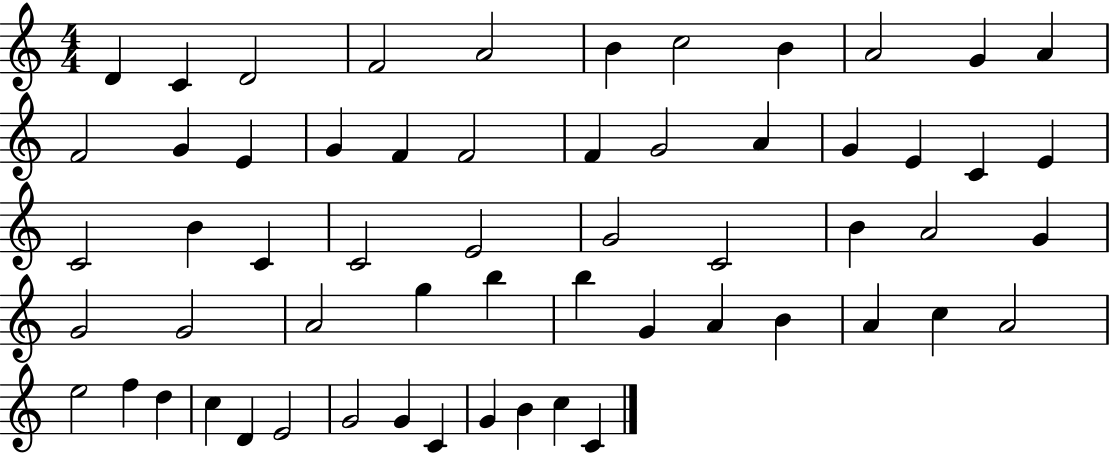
{
  \clef treble
  \numericTimeSignature
  \time 4/4
  \key c \major
  d'4 c'4 d'2 | f'2 a'2 | b'4 c''2 b'4 | a'2 g'4 a'4 | \break f'2 g'4 e'4 | g'4 f'4 f'2 | f'4 g'2 a'4 | g'4 e'4 c'4 e'4 | \break c'2 b'4 c'4 | c'2 e'2 | g'2 c'2 | b'4 a'2 g'4 | \break g'2 g'2 | a'2 g''4 b''4 | b''4 g'4 a'4 b'4 | a'4 c''4 a'2 | \break e''2 f''4 d''4 | c''4 d'4 e'2 | g'2 g'4 c'4 | g'4 b'4 c''4 c'4 | \break \bar "|."
}